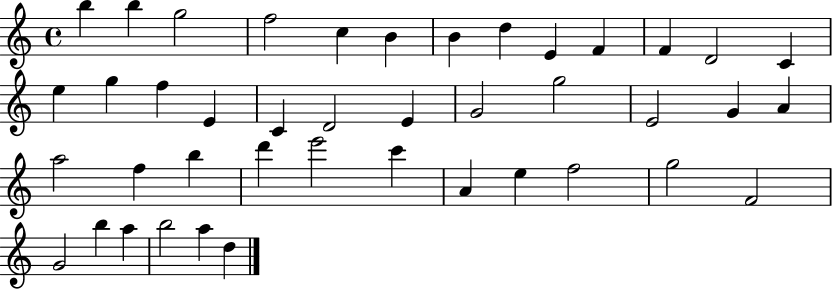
X:1
T:
M:C
L:1/8
K:C
b2 b2 g4 | f4 c2 B2 | B2 d2 E2 F2 | F2 D4 C2 |
e2 g2 f2 E2 | C2 D4 E2 | G4 g4 | E4 G2 A2 |
a4 f2 b2 | d'2 e'4 c'2 | A2 e2 f4 | g4 F4 |
G4 b2 a2 | b4 a2 d2 |]